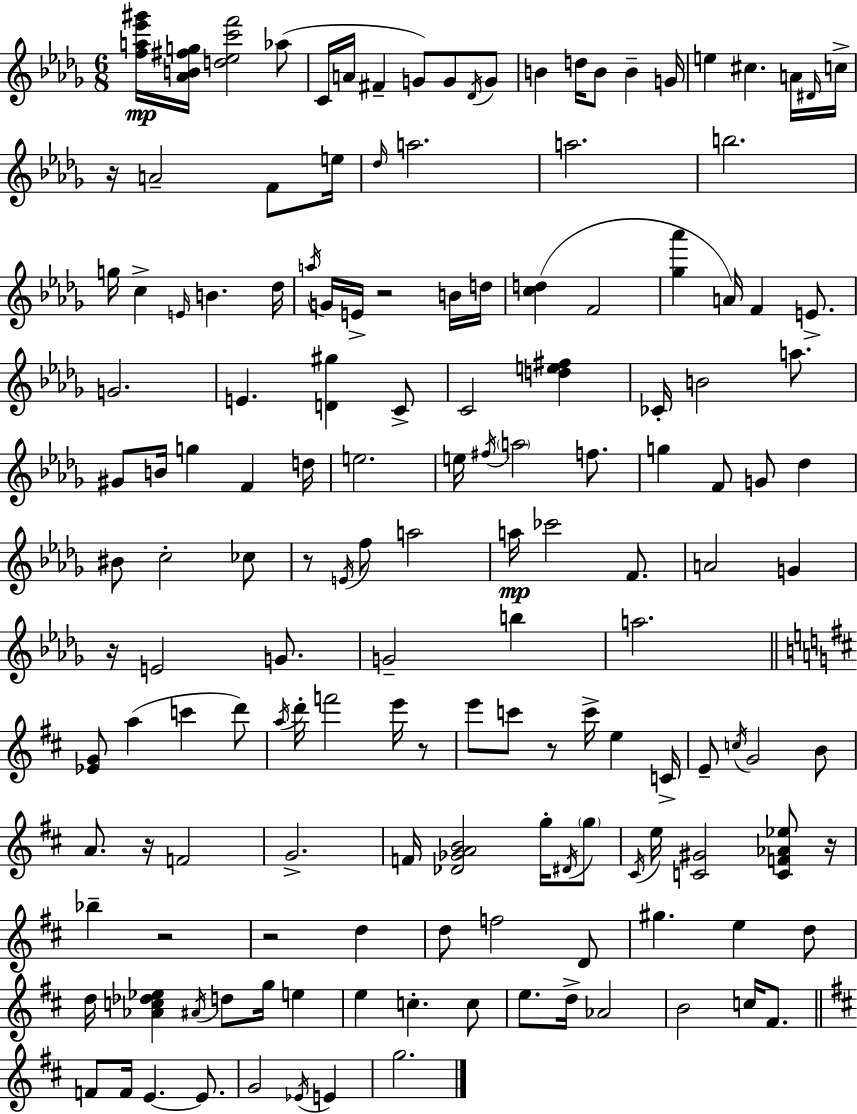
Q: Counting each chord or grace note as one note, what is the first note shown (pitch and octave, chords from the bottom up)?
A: [F5,A5,Eb6,G#6]